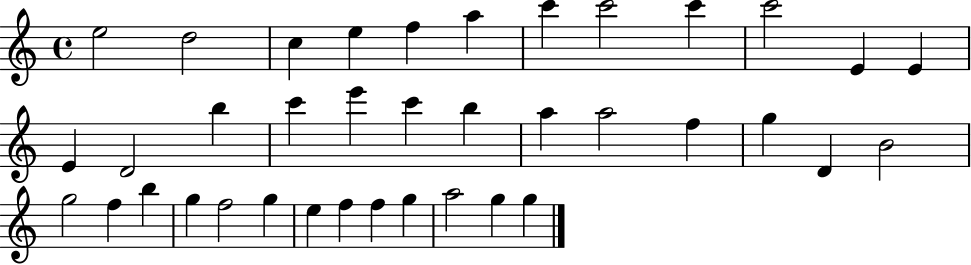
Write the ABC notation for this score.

X:1
T:
M:C
L:1/8
K:C
e4 d4 | c2 e2 f2 a2 | c'2 c'4 c'2 | c'4 E2 E2 |
E2 D4 b2 | c'2 e'2 c'2 b2 | a2 a4 f2 | g2 D2 B4 |
g4 f2 b2 | g2 f4 g2 | e2 f2 f2 g2 | a4 g2 g2 |]